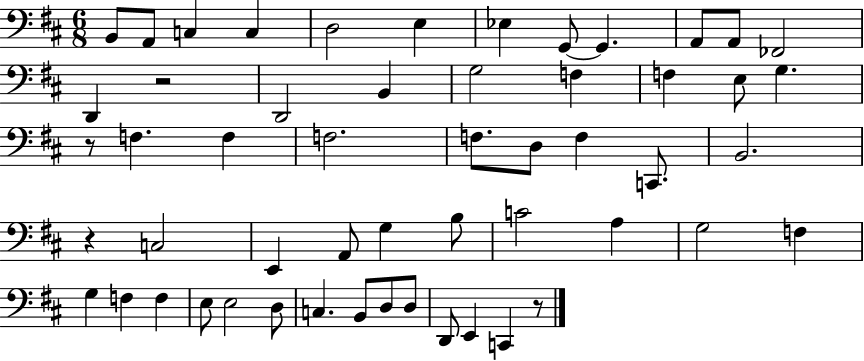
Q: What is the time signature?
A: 6/8